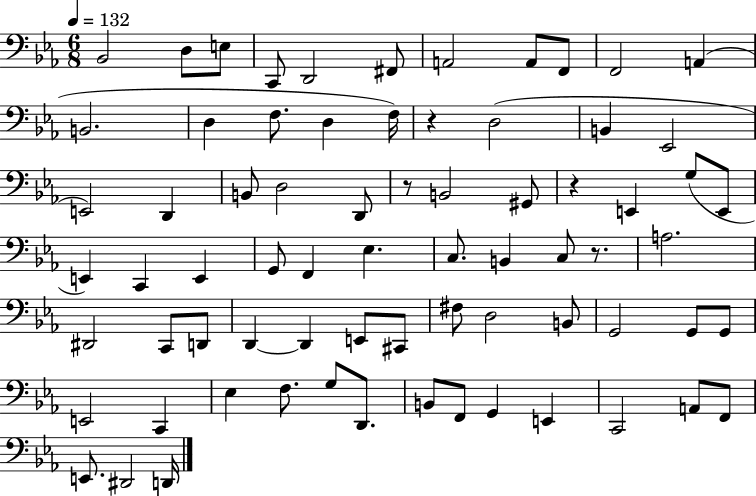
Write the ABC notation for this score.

X:1
T:
M:6/8
L:1/8
Q:1/4=132
K:Eb clef=bass
B,,4 D, =E, | C,, D,,4 ^F,, | =A,,4 =A,, F,, | F,,4 (=A,,2 |
=B,,6 | D,2 F,3/2 D,2 F,/2) | z2 (D,4 | =B,,2 E,,4 |
=E,,4) D,,2 | =B,, D,4 D,, | z =B,,4 ^G,, | z2 =E,,2 (G, =E,, |
=E,,2) C,,2 =E,,2 | G,, F,,2 E,3 | C,3/2 =B,,2 C, z3/2 | =A,6 |
^D,,4 C,, =D,, | D,,2- D,,2 =E,, ^C,, | ^F, D,4 =B,, | G,,4 G,, G,, |
=E,,4 C,,2 | E,2 F,3/2 G, D,,3/2 | =B,, F,, G,,2 =E,,2 | C,,4 =A,, F,, |
=E,,3/2 ^D,,4 =D,,/2 |]